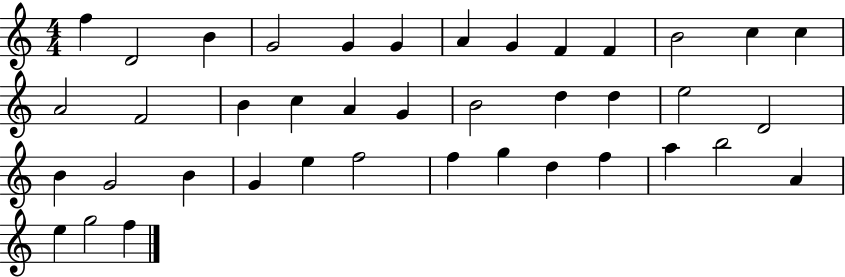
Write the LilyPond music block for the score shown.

{
  \clef treble
  \numericTimeSignature
  \time 4/4
  \key c \major
  f''4 d'2 b'4 | g'2 g'4 g'4 | a'4 g'4 f'4 f'4 | b'2 c''4 c''4 | \break a'2 f'2 | b'4 c''4 a'4 g'4 | b'2 d''4 d''4 | e''2 d'2 | \break b'4 g'2 b'4 | g'4 e''4 f''2 | f''4 g''4 d''4 f''4 | a''4 b''2 a'4 | \break e''4 g''2 f''4 | \bar "|."
}